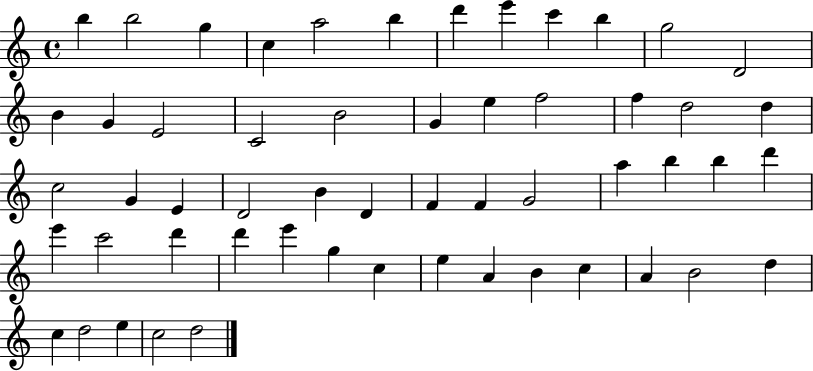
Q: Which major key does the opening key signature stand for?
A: C major